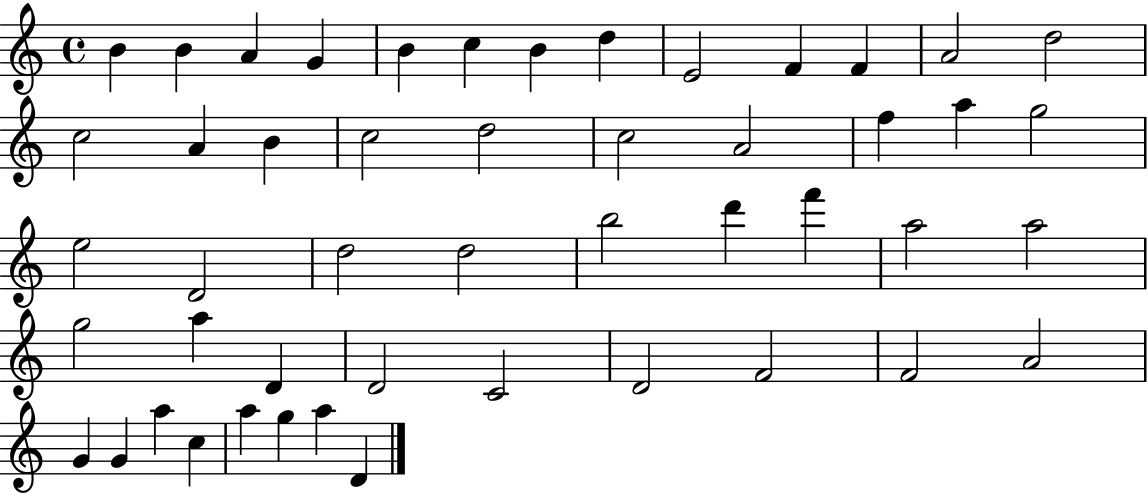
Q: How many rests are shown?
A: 0